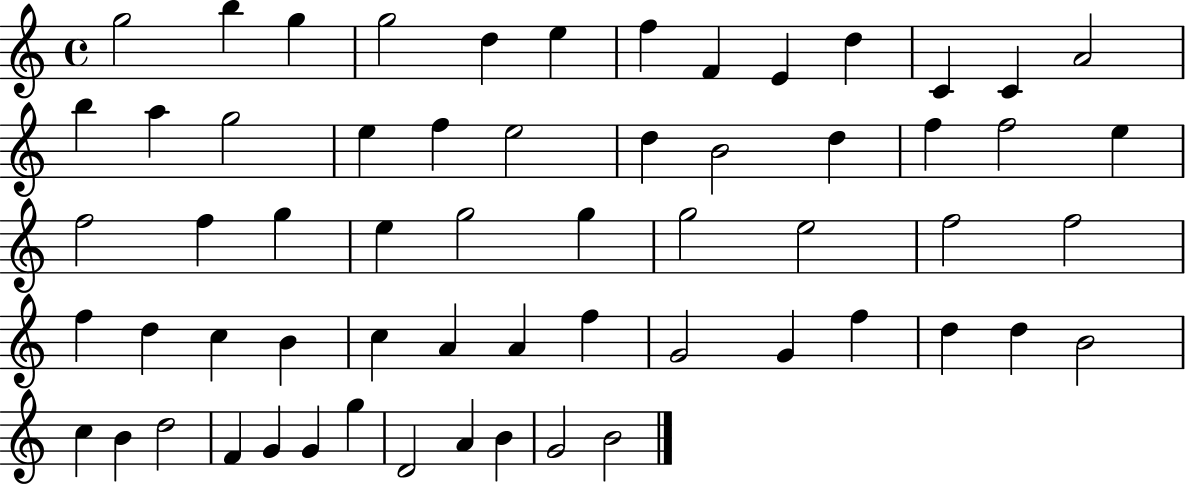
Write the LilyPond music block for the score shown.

{
  \clef treble
  \time 4/4
  \defaultTimeSignature
  \key c \major
  g''2 b''4 g''4 | g''2 d''4 e''4 | f''4 f'4 e'4 d''4 | c'4 c'4 a'2 | \break b''4 a''4 g''2 | e''4 f''4 e''2 | d''4 b'2 d''4 | f''4 f''2 e''4 | \break f''2 f''4 g''4 | e''4 g''2 g''4 | g''2 e''2 | f''2 f''2 | \break f''4 d''4 c''4 b'4 | c''4 a'4 a'4 f''4 | g'2 g'4 f''4 | d''4 d''4 b'2 | \break c''4 b'4 d''2 | f'4 g'4 g'4 g''4 | d'2 a'4 b'4 | g'2 b'2 | \break \bar "|."
}